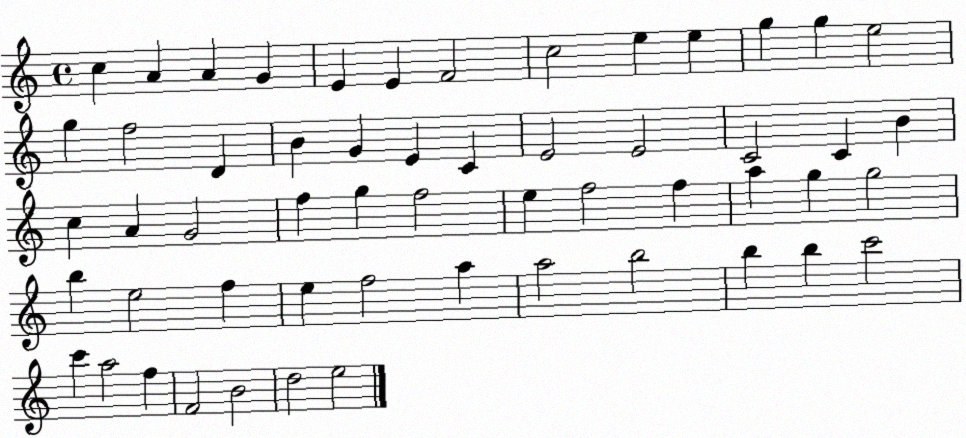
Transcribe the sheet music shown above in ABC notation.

X:1
T:
M:C
L:1/8
K:C
c2 A2 A2 G2 | E2 E2 F4 | c4 e2 e2 | g2 g2 e4 |
g2 f4 D2 | B2 G2 E2 C2 | E4 E4 | C4 C2 B2 |
c2 A2 G4 | f2 g2 f4 | e2 f4 f2 | a2 g2 g4 |
b2 e4 f2 | e2 f4 a2 | a4 b4 | b2 b2 c'4 |
c'2 a4 f2 | F4 B4 | d4 e4 |]